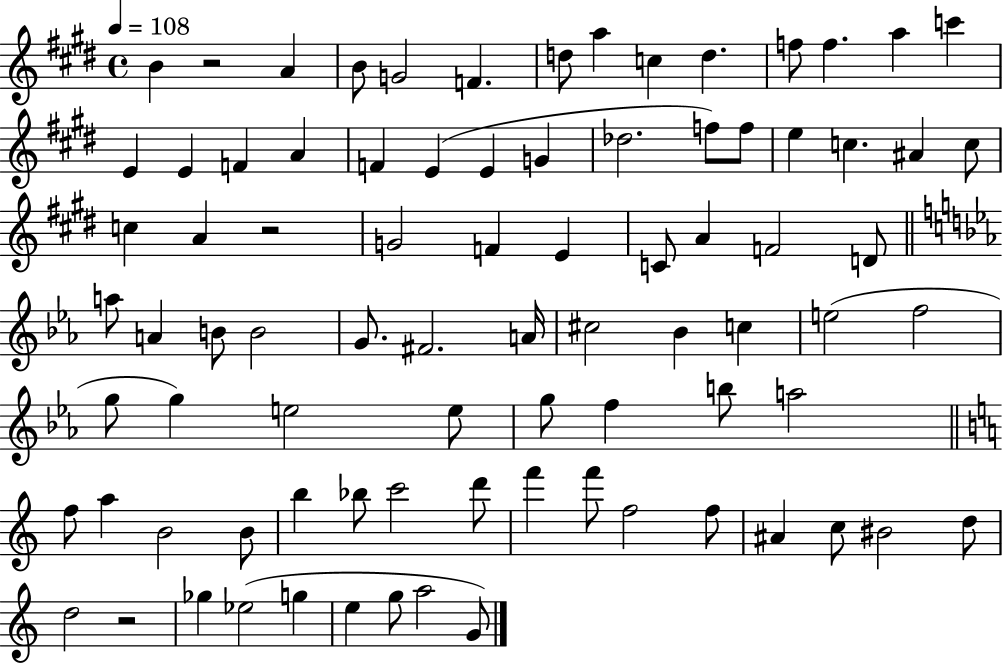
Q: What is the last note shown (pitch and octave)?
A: G4